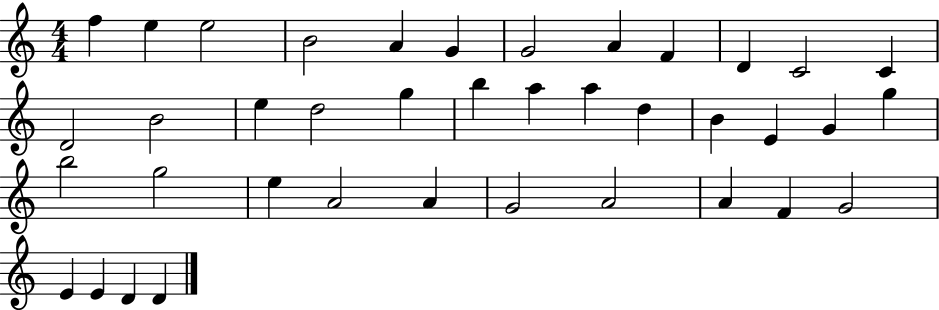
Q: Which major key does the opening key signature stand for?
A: C major